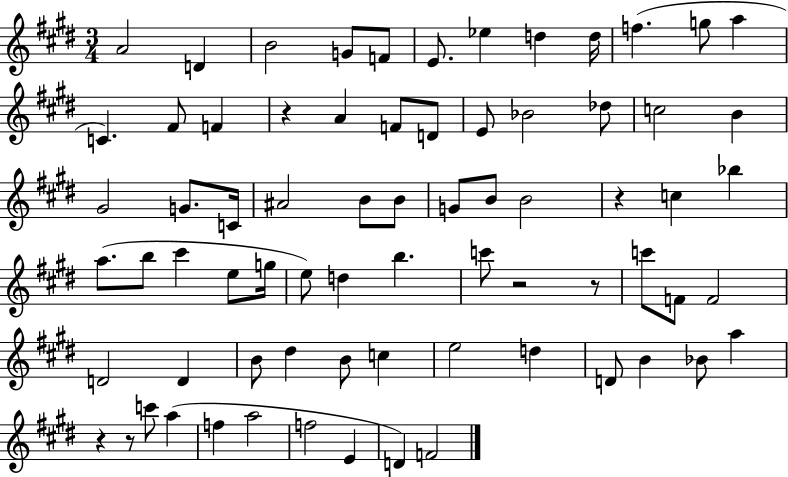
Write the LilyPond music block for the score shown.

{
  \clef treble
  \numericTimeSignature
  \time 3/4
  \key e \major
  a'2 d'4 | b'2 g'8 f'8 | e'8. ees''4 d''4 d''16 | f''4.( g''8 a''4 | \break c'4.) fis'8 f'4 | r4 a'4 f'8 d'8 | e'8 bes'2 des''8 | c''2 b'4 | \break gis'2 g'8. c'16 | ais'2 b'8 b'8 | g'8 b'8 b'2 | r4 c''4 bes''4 | \break a''8.( b''8 cis'''4 e''8 g''16 | e''8) d''4 b''4. | c'''8 r2 r8 | c'''8 f'8 f'2 | \break d'2 d'4 | b'8 dis''4 b'8 c''4 | e''2 d''4 | d'8 b'4 bes'8 a''4 | \break r4 r8 c'''8 a''4( | f''4 a''2 | f''2 e'4 | d'4) f'2 | \break \bar "|."
}